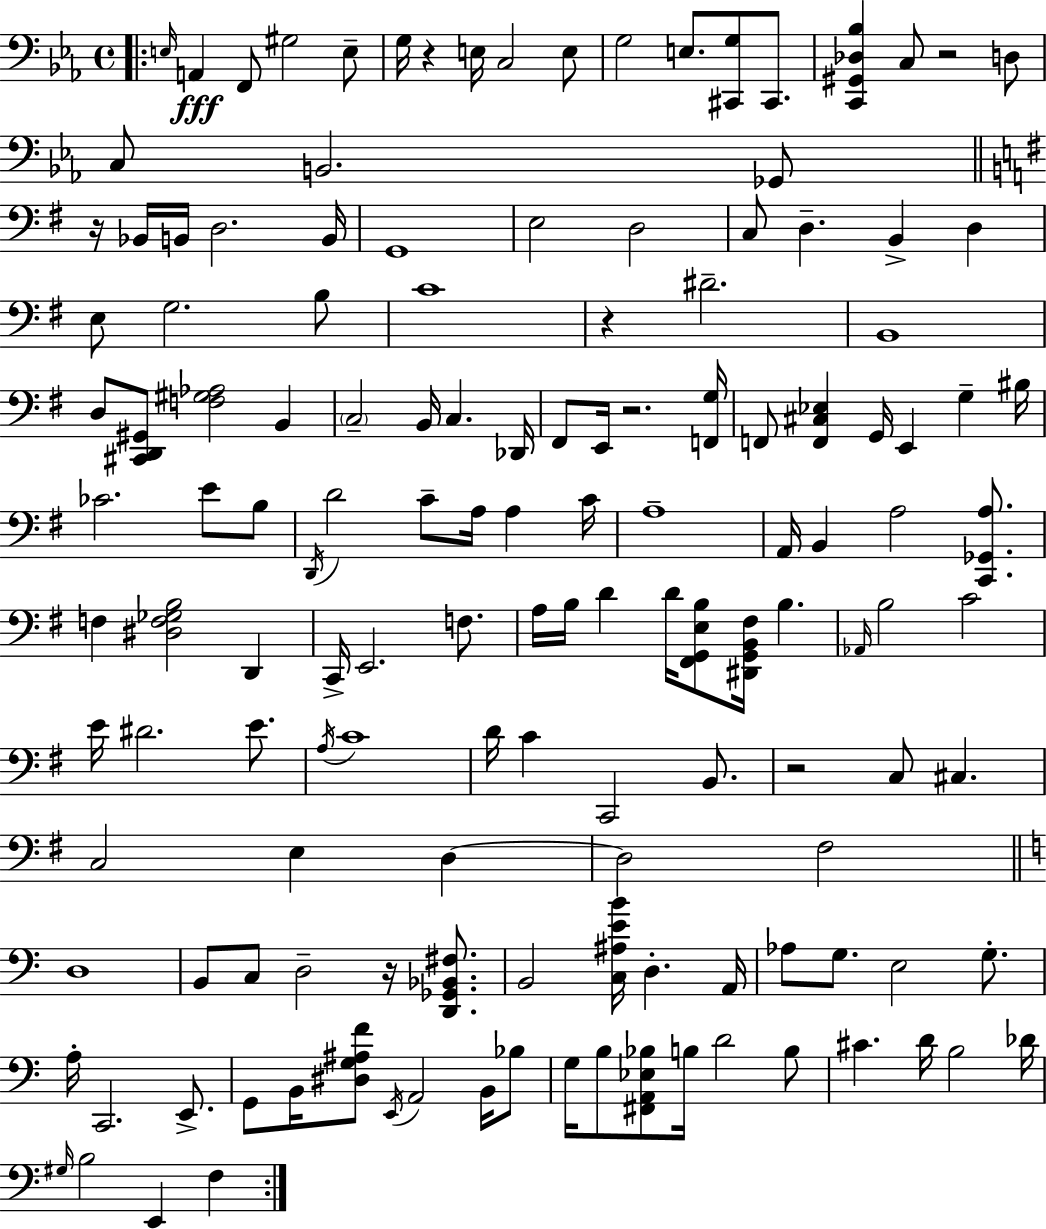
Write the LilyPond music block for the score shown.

{
  \clef bass
  \time 4/4
  \defaultTimeSignature
  \key c \minor
  \repeat volta 2 { \bar ".|:" \grace { e16 }\fff a,4 f,8 gis2 e8-- | g16 r4 e16 c2 e8 | g2 e8. <cis, g>8 cis,8. | <c, gis, des bes>4 c8 r2 d8 | \break c8 b,2. ges,8 | \bar "||" \break \key e \minor r16 bes,16 b,16 d2. b,16 | g,1 | e2 d2 | c8 d4.-- b,4-> d4 | \break e8 g2. b8 | c'1 | r4 dis'2.-- | b,1 | \break d8 <cis, d, gis,>8 <f gis aes>2 b,4 | \parenthesize c2-- b,16 c4. des,16 | fis,8 e,16 r2. <f, g>16 | f,8 <f, cis ees>4 g,16 e,4 g4-- bis16 | \break ces'2. e'8 b8 | \acciaccatura { d,16 } d'2 c'8-- a16 a4 c'16 | a1-- | a,16 b,4 a2 <c, ges, a>8. | \break f4 <dis f ges b>2 d,4 | c,16-> e,2. f8. | a16 b16 d'4 d'16 <fis, g, e b>8 <dis, g, b, fis>16 b4. | \grace { aes,16 } b2 c'2 | \break e'16 dis'2. e'8. | \acciaccatura { a16 } c'1 | d'16 c'4 c,2 b,8. | r2 c8 cis4. | \break c2 e4 d4~ | d2 fis2 | \bar "||" \break \key c \major d1 | b,8 c8 d2-- r16 <d, ges, bes, fis>8. | b,2 <c ais e' b'>16 d4.-. a,16 | aes8 g8. e2 g8.-. | \break a16-. c,2. e,8.-> | g,8 b,16 <dis g ais f'>8 \acciaccatura { e,16 } a,2 b,16 bes8 | g16 b8 <fis, a, ees bes>8 b16 d'2 b8 | cis'4. d'16 b2 des'16 | \break \grace { gis16 } b2 e,4 f4 | }
}